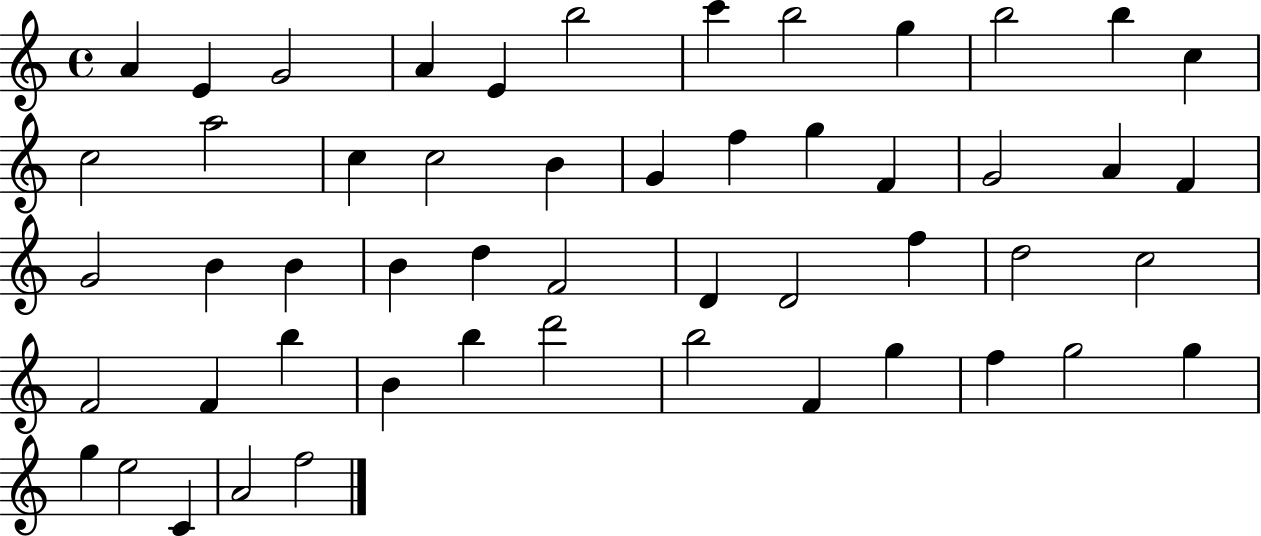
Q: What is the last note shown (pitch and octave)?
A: F5